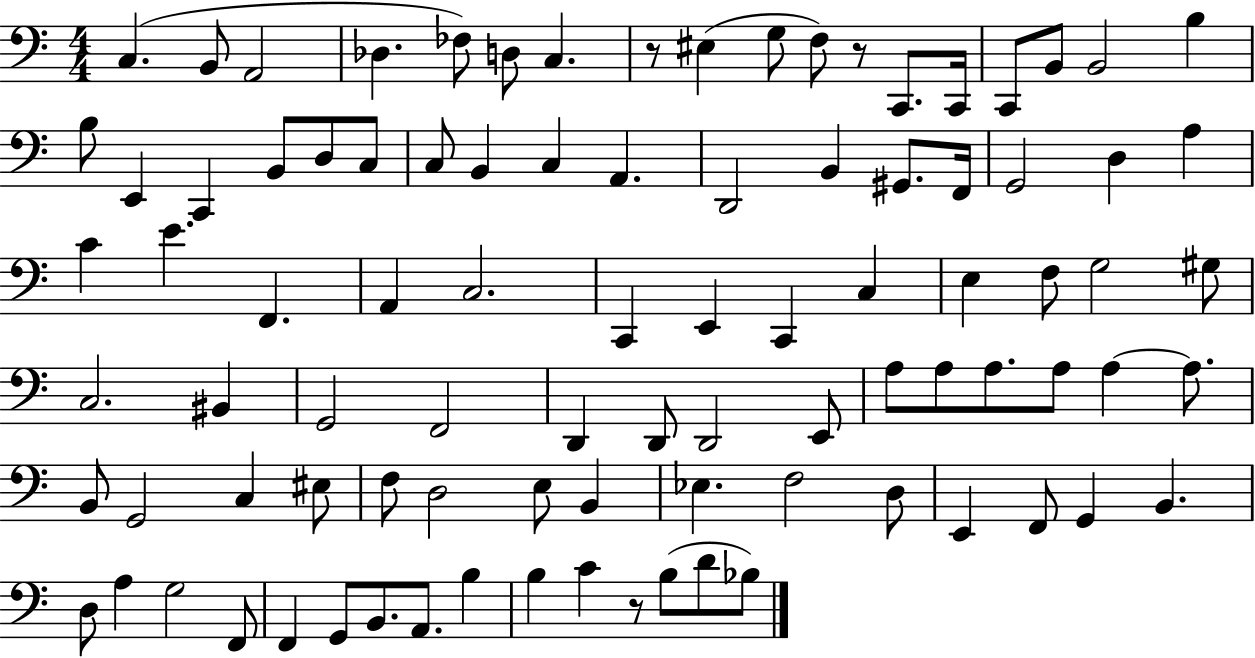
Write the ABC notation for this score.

X:1
T:
M:4/4
L:1/8
K:C clef=bass
(C,3 B,, A,,4 | _D,3 _F,) =D, C,3 | z (^E,2 G, F,) z C,,3/2 C,,/2 | C,, B,, B,,4 B,2 |
B, E,,2 C,,2 B,, D, C, | C, B,,2 C,2 A,,3 | D,,4 B,,2 ^G,,3/2 F,,/2 | G,,4 D,2 A,2 |
C2 E3 F,,3 | A,,2 C,6 | C,,2 E,,2 C,,2 C,2 | E,2 F, G,4 ^G, |
C,6 ^B,,2 | G,,4 F,,4 | D,,2 D,, D,,4 E,, | A, A, A,3/2 A, A,2- A,3/2 |
B,, G,,4 C,2 ^E, | F, D,4 E, B,,2 | _E,3 F,4 D, | E,,2 F,, G,,2 B,,3 |
D, A,2 G,4 F,, | F,,2 G,, B,,3/2 A,,3/2 B,2 | B,2 C2 z (B, D _B,) |]